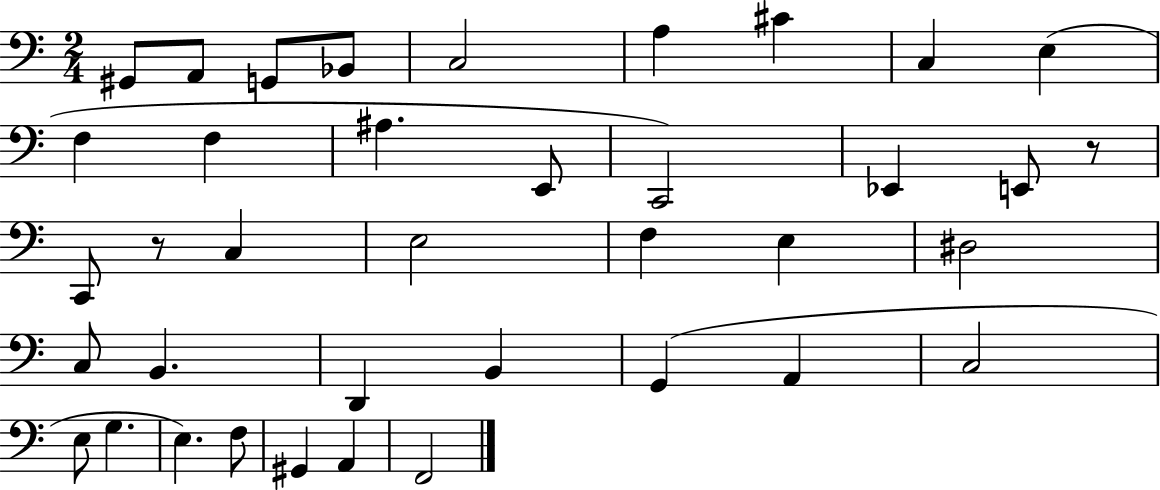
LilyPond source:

{
  \clef bass
  \numericTimeSignature
  \time 2/4
  \key c \major
  gis,8 a,8 g,8 bes,8 | c2 | a4 cis'4 | c4 e4( | \break f4 f4 | ais4. e,8 | c,2) | ees,4 e,8 r8 | \break c,8 r8 c4 | e2 | f4 e4 | dis2 | \break c8 b,4. | d,4 b,4 | g,4( a,4 | c2 | \break e8 g4. | e4.) f8 | gis,4 a,4 | f,2 | \break \bar "|."
}